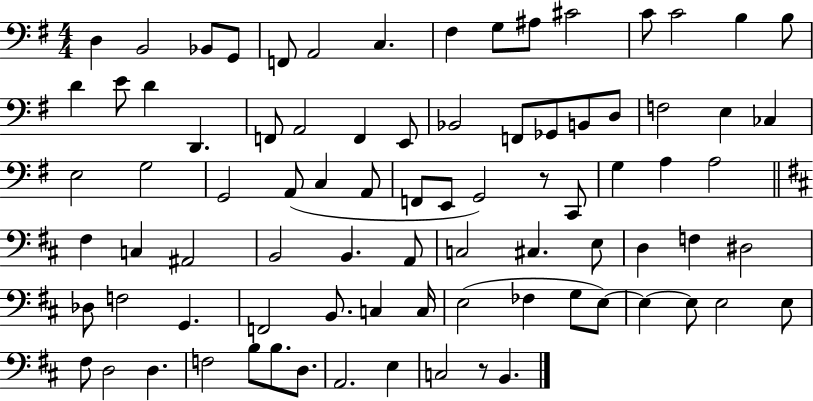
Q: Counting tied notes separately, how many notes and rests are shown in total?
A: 84